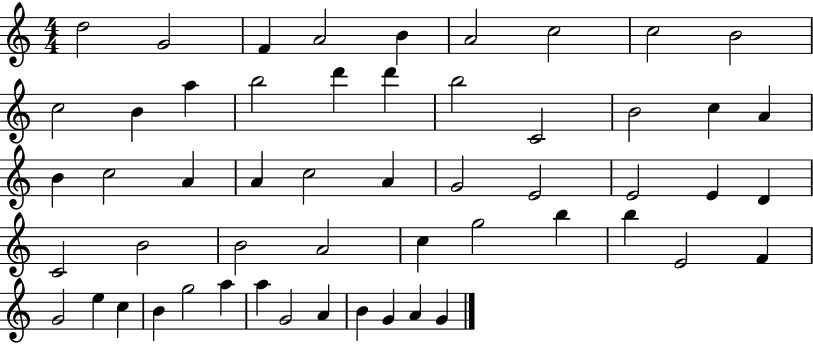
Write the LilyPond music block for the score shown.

{
  \clef treble
  \numericTimeSignature
  \time 4/4
  \key c \major
  d''2 g'2 | f'4 a'2 b'4 | a'2 c''2 | c''2 b'2 | \break c''2 b'4 a''4 | b''2 d'''4 d'''4 | b''2 c'2 | b'2 c''4 a'4 | \break b'4 c''2 a'4 | a'4 c''2 a'4 | g'2 e'2 | e'2 e'4 d'4 | \break c'2 b'2 | b'2 a'2 | c''4 g''2 b''4 | b''4 e'2 f'4 | \break g'2 e''4 c''4 | b'4 g''2 a''4 | a''4 g'2 a'4 | b'4 g'4 a'4 g'4 | \break \bar "|."
}